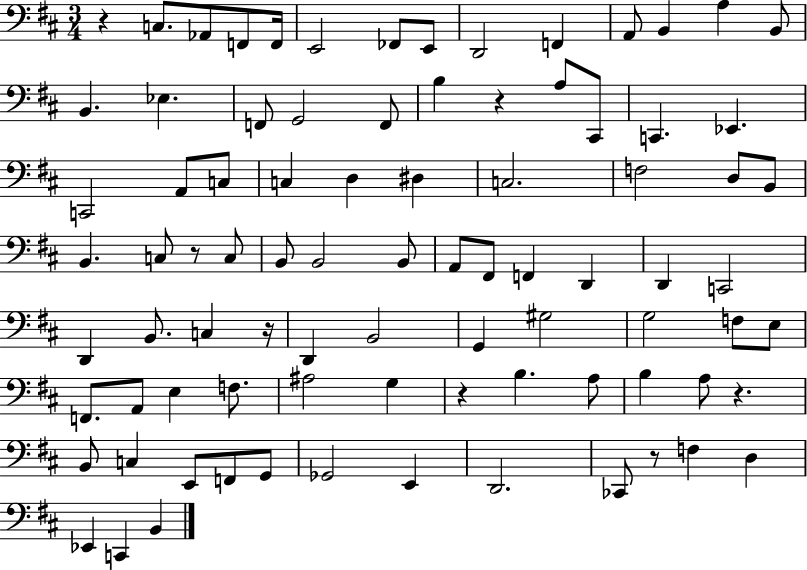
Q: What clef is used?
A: bass